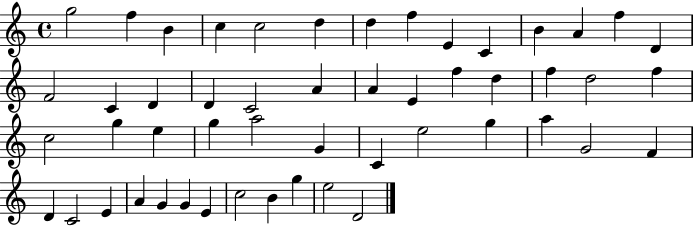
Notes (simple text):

G5/h F5/q B4/q C5/q C5/h D5/q D5/q F5/q E4/q C4/q B4/q A4/q F5/q D4/q F4/h C4/q D4/q D4/q C4/h A4/q A4/q E4/q F5/q D5/q F5/q D5/h F5/q C5/h G5/q E5/q G5/q A5/h G4/q C4/q E5/h G5/q A5/q G4/h F4/q D4/q C4/h E4/q A4/q G4/q G4/q E4/q C5/h B4/q G5/q E5/h D4/h